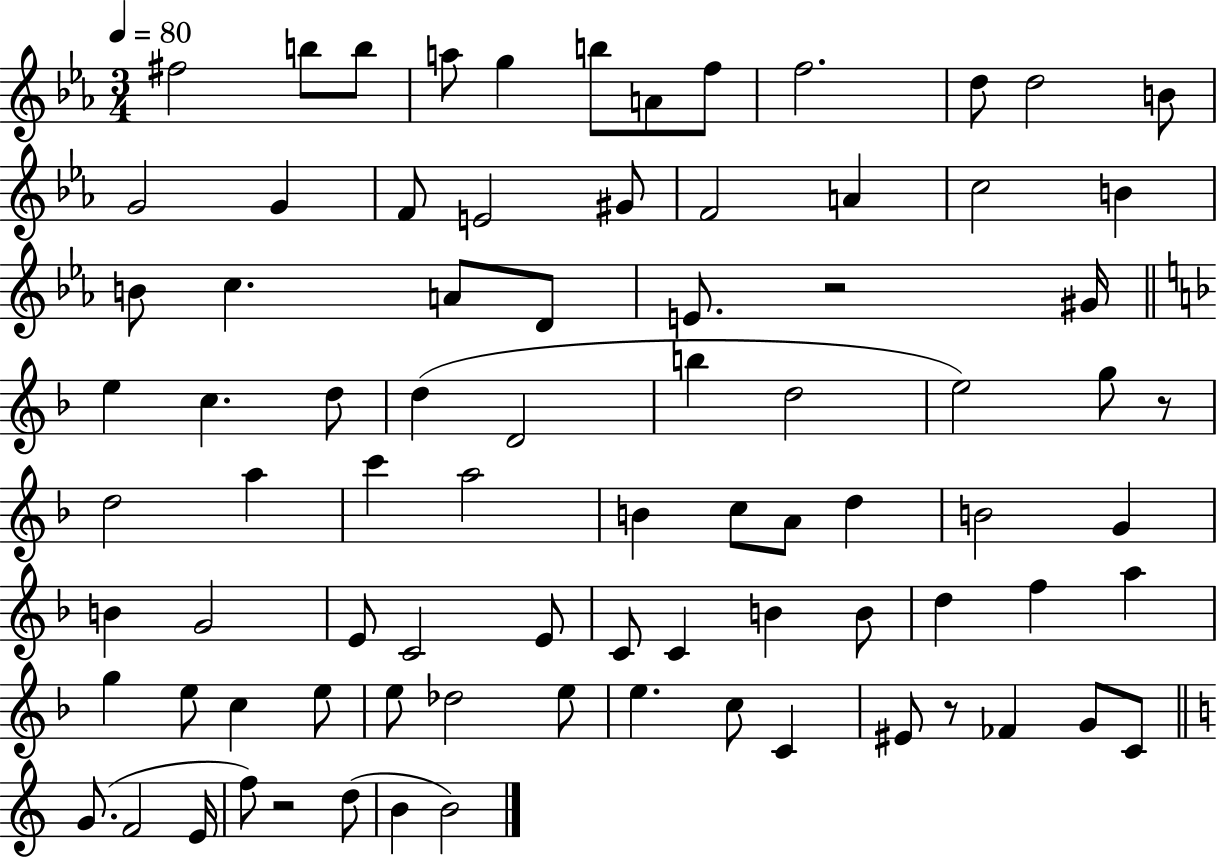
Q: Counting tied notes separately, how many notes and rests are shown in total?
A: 83